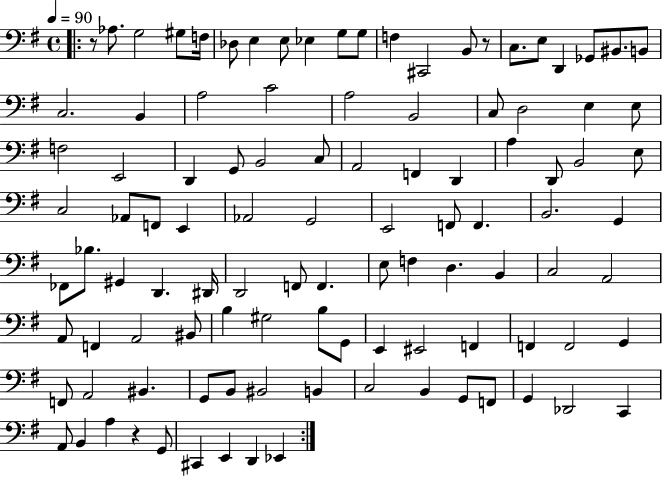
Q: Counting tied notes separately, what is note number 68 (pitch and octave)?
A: A2